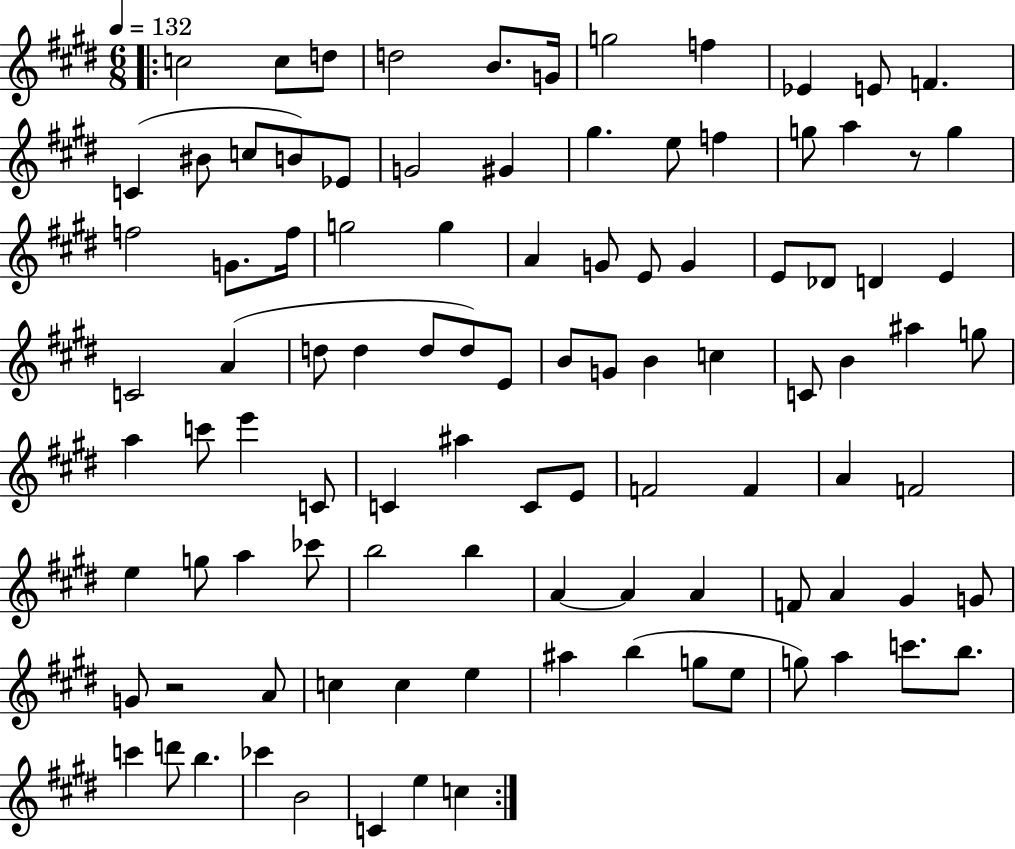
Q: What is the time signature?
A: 6/8